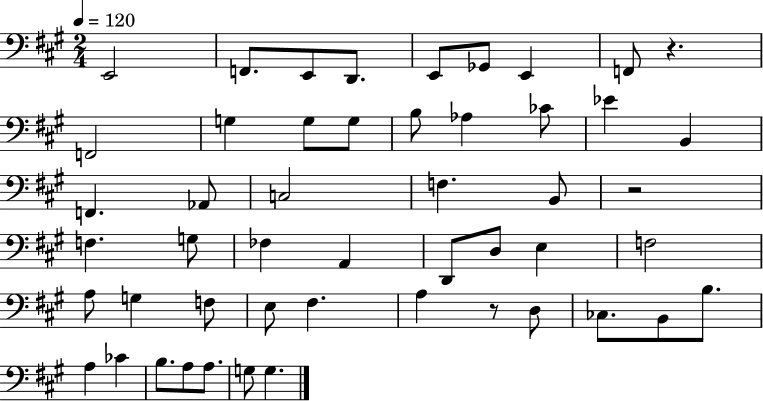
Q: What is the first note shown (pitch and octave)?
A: E2